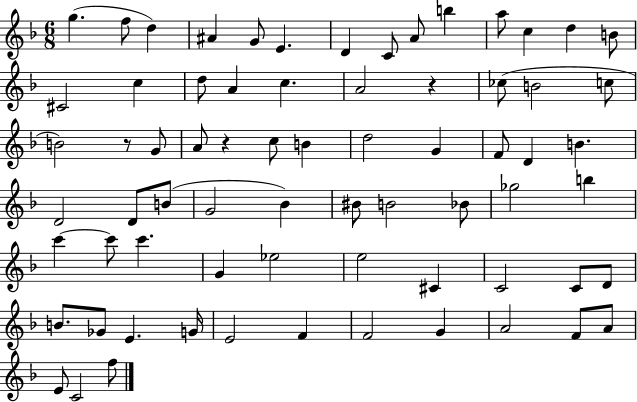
{
  \clef treble
  \numericTimeSignature
  \time 6/8
  \key f \major
  g''4.( f''8 d''4) | ais'4 g'8 e'4. | d'4 c'8 a'8 b''4 | a''8 c''4 d''4 b'8 | \break cis'2 c''4 | d''8 a'4 c''4. | a'2 r4 | ces''8( b'2 c''8 | \break b'2) r8 g'8 | a'8 r4 c''8 b'4 | d''2 g'4 | f'8 d'4 b'4. | \break d'2 d'8 b'8( | g'2 bes'4) | bis'8 b'2 bes'8 | ges''2 b''4 | \break c'''4~ c'''8 c'''4. | g'4 ees''2 | e''2 cis'4 | c'2 c'8 d'8 | \break b'8. ges'8 e'4. g'16 | e'2 f'4 | f'2 g'4 | a'2 f'8 a'8 | \break e'8 c'2 f''8 | \bar "|."
}